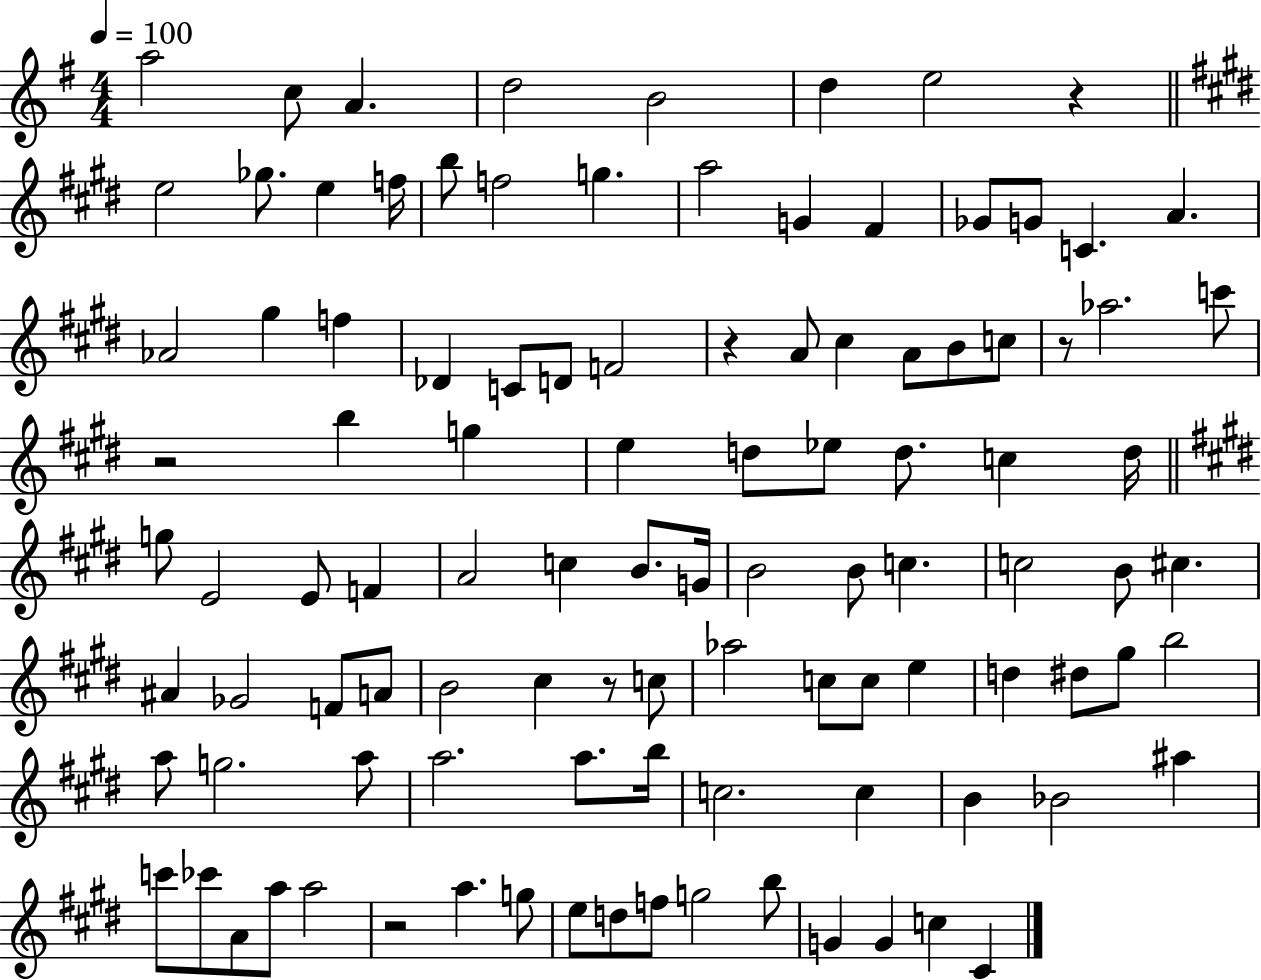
{
  \clef treble
  \numericTimeSignature
  \time 4/4
  \key g \major
  \tempo 4 = 100
  a''2 c''8 a'4. | d''2 b'2 | d''4 e''2 r4 | \bar "||" \break \key e \major e''2 ges''8. e''4 f''16 | b''8 f''2 g''4. | a''2 g'4 fis'4 | ges'8 g'8 c'4. a'4. | \break aes'2 gis''4 f''4 | des'4 c'8 d'8 f'2 | r4 a'8 cis''4 a'8 b'8 c''8 | r8 aes''2. c'''8 | \break r2 b''4 g''4 | e''4 d''8 ees''8 d''8. c''4 d''16 | \bar "||" \break \key e \major g''8 e'2 e'8 f'4 | a'2 c''4 b'8. g'16 | b'2 b'8 c''4. | c''2 b'8 cis''4. | \break ais'4 ges'2 f'8 a'8 | b'2 cis''4 r8 c''8 | aes''2 c''8 c''8 e''4 | d''4 dis''8 gis''8 b''2 | \break a''8 g''2. a''8 | a''2. a''8. b''16 | c''2. c''4 | b'4 bes'2 ais''4 | \break c'''8 ces'''8 a'8 a''8 a''2 | r2 a''4. g''8 | e''8 d''8 f''8 g''2 b''8 | g'4 g'4 c''4 cis'4 | \break \bar "|."
}